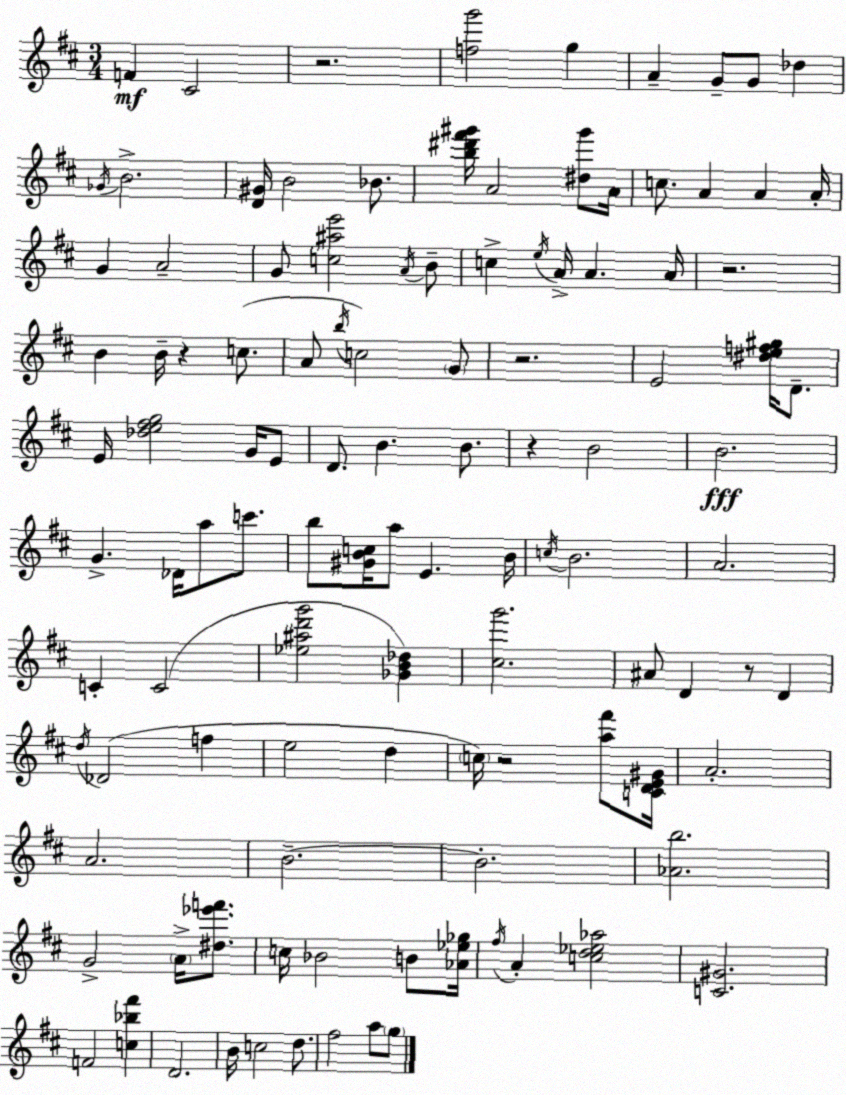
X:1
T:
M:3/4
L:1/8
K:D
!mf!=F2 C4 | z6 | [=fg']4 g2 | !tenuto!A2 !tenuto!G G _d2 |
{/_G/2} !accent!B6 | [D^G]/2 B4 _B3/2 | [b^d'f'^g']/2 A4 [^d^g'] A/2 | =c3/2 A2 A2 .A/2 |
G2 !tenuto!A4 | G [=c^ae']4 {/=A/2} !tenuto!B | !accent!=c2 {/e/2} !accent!A/2 A3 A/2 | z6 |
B2 !tenuto!B/2 z2 (=c3/2 | A {/b/2} =c4) G | z6 | E4 [^de=f^g]/2 !tenuto!=D3/2 |
E/2 [_defg]4 G/2 E | D3/2 B3 B3/2 | z2 B4 | !fff!B6 |
!accent!G3 _D/2 a =c'3/2 | b [^GB=c]/2 a E3 B/2 | {/=c/2} B6 | A6 |
.=C2 (=C4 | [_e^ad'g']4 [_GB_d]2) | [cg']6 | ^A D2 z D2 |
{/d/2} (_D4 =f2 | e4 d2 | =c/2) z4 [af'] [=CDE^G]/2 | .A6 |
A6 | !tenuto!B6- | .B6 | [_Ab]6 |
!accent!G4 !accent!A/2 [^d_e'=f']3/2 | =c/2 _B4 =B [_A_e_g]/2 | {/f/2} .A2 [=cd_e_a]4 | [=C^G]6 |
=F4 [=c_b^f']2 | D6 | B/2 =c4 d3/2 | f4 a g |]